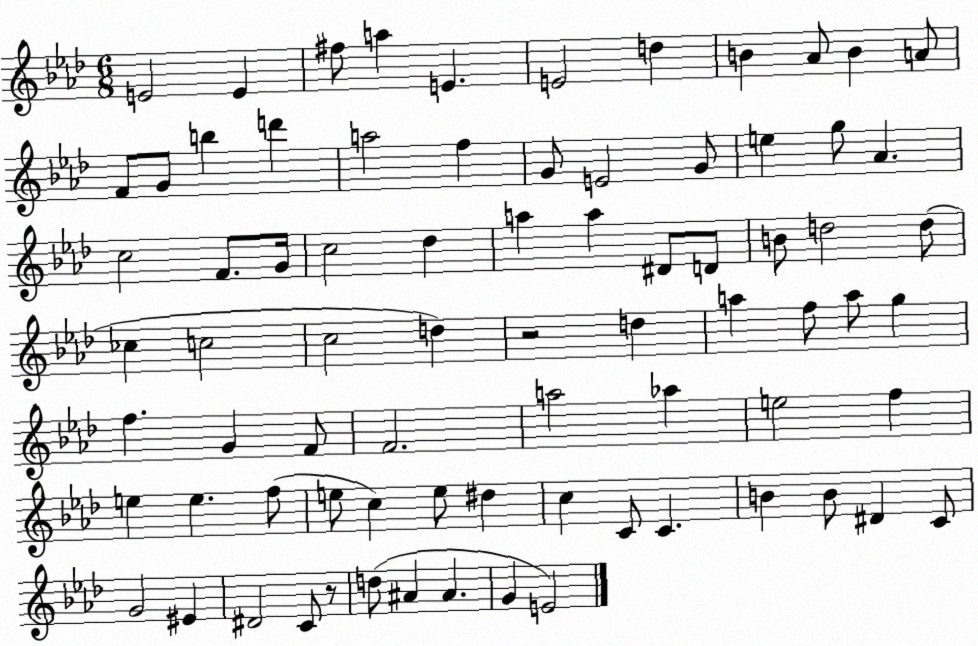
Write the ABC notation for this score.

X:1
T:
M:6/8
L:1/8
K:Ab
=E4 =E2 | ^f =a2 =E3 | =E4 =d2 | =B2 A =B2 =A |
F G =b2 =d'2 | =a4 f2 | G =E4 G | =e2 g A3 |
c4 F3/2 G/2 | c4 d2 | =a2 =a2 ^D =D | =B =d4 (=d |
_c2 =c4 | c4 =d2) | z4 =d2 | =a2 f =a g2 |
f3 G2 F | F6 | =a4 _a2 | =e4 f2 |
=e2 =e3 (f | =e c2) =e ^d2 | c2 C C3 | =B2 =B ^D2 C |
G4 ^E2 | ^D4 C z | (=d ^A2 ^A3 | G2 =E4) |]